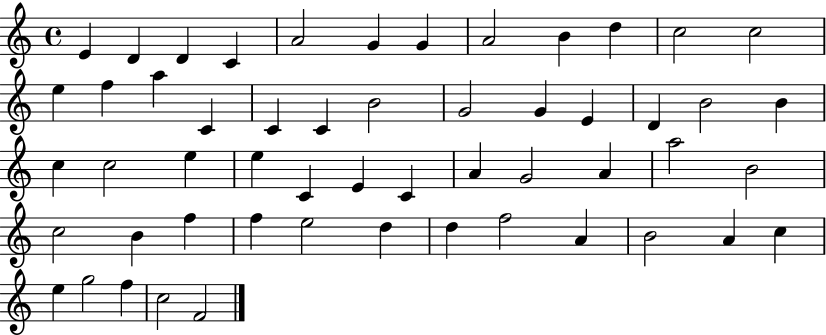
{
  \clef treble
  \time 4/4
  \defaultTimeSignature
  \key c \major
  e'4 d'4 d'4 c'4 | a'2 g'4 g'4 | a'2 b'4 d''4 | c''2 c''2 | \break e''4 f''4 a''4 c'4 | c'4 c'4 b'2 | g'2 g'4 e'4 | d'4 b'2 b'4 | \break c''4 c''2 e''4 | e''4 c'4 e'4 c'4 | a'4 g'2 a'4 | a''2 b'2 | \break c''2 b'4 f''4 | f''4 e''2 d''4 | d''4 f''2 a'4 | b'2 a'4 c''4 | \break e''4 g''2 f''4 | c''2 f'2 | \bar "|."
}